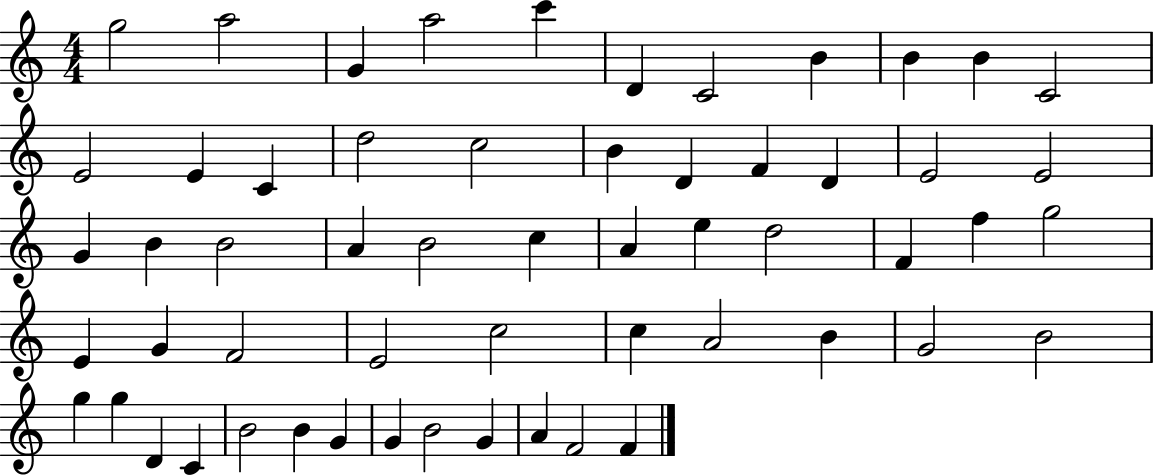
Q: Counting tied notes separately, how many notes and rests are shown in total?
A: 57